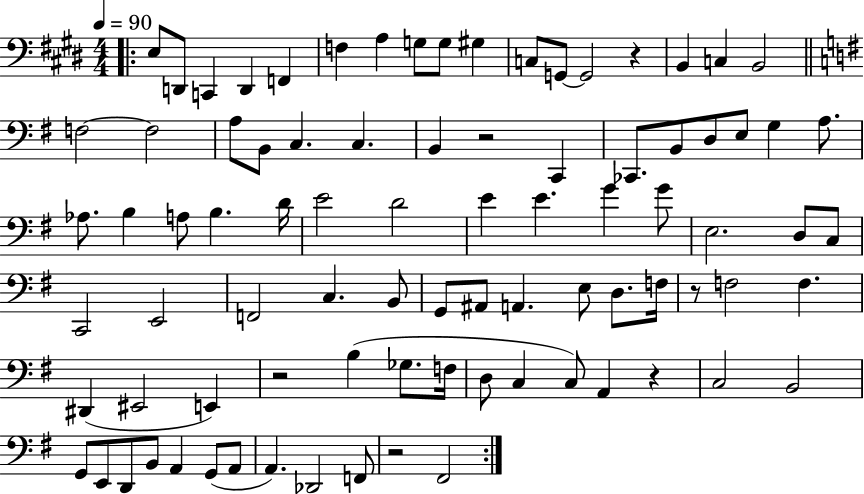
E3/e D2/e C2/q D2/q F2/q F3/q A3/q G3/e G3/e G#3/q C3/e G2/e G2/h R/q B2/q C3/q B2/h F3/h F3/h A3/e B2/e C3/q. C3/q. B2/q R/h C2/q Cb2/e. B2/e D3/e E3/e G3/q A3/e. Ab3/e. B3/q A3/e B3/q. D4/s E4/h D4/h E4/q E4/q. G4/q G4/e E3/h. D3/e C3/e C2/h E2/h F2/h C3/q. B2/e G2/e A#2/e A2/q. E3/e D3/e. F3/s R/e F3/h F3/q. D#2/q E#2/h E2/q R/h B3/q Gb3/e. F3/s D3/e C3/q C3/e A2/q R/q C3/h B2/h G2/e E2/e D2/e B2/e A2/q G2/e A2/e A2/q. Db2/h F2/e R/h F#2/h